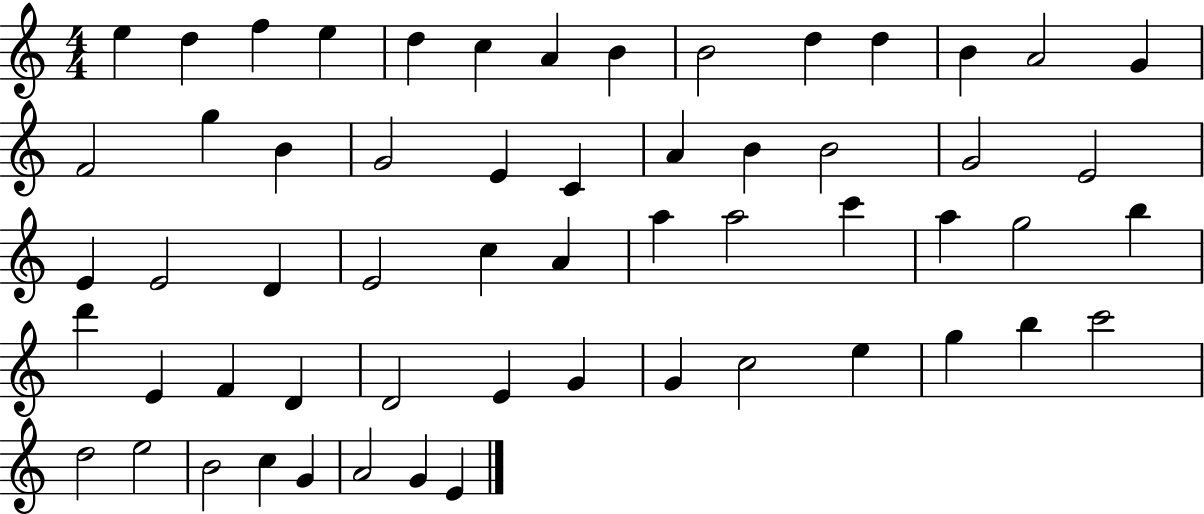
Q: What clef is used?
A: treble